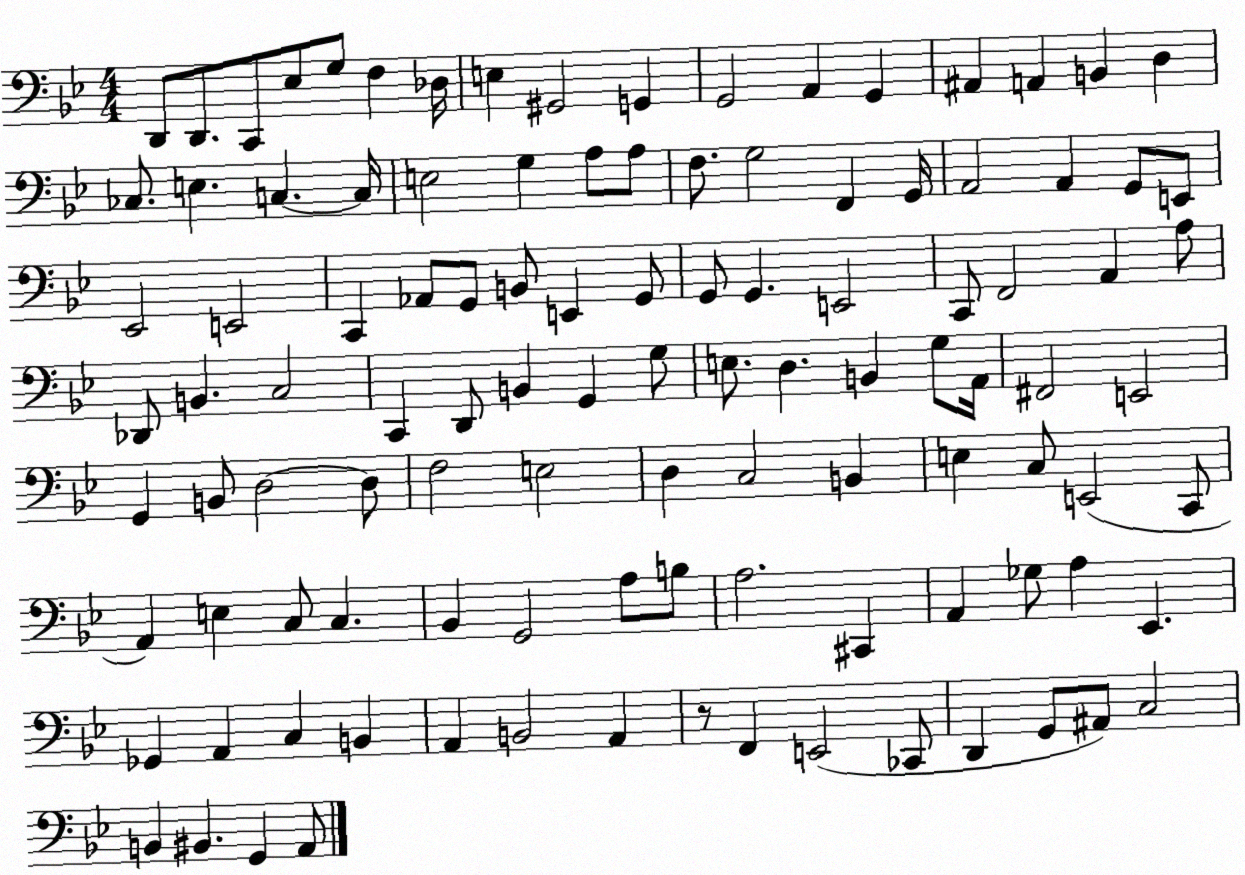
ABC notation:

X:1
T:
M:4/4
L:1/8
K:Bb clef=bass
D,, D,,3/2 C,, E, G, F,2 _D,/2 | =E,2 ^G,,4 =G,,2 | G,,4 A,,2 G,,2 | ^A,,2 =A,,2 =B,,2 D,2 |
_C,3/2 =E,3 =C,3- =C,/2 | =E,4 G,2 A, A, | F,3/2 G,4 F,,2 G,,/2 | A,,4 A,,2 G,, =E,, |
E,,4 =E,,4 | C,,2 _A,, G,, =B,, =E,,2 G,, | G,, G,,3 =E,,4 | C,, F,,4 A,,2 A, |
_D,, =B,,3 C,4 | C,,2 D,, =B,,2 G,,2 G, | =E,3/2 D,3 =B,,2 G, A,,/2 | ^F,,4 =E,,4 |
G,,2 =B,, D,4- D, | F,4 =E,4 | D,2 C,4 =B,,2 | =E,2 C, (=E,,4 C,, |
A,,2) =E,2 C, C,3 | B,,2 G,,4 A, =B, | A,6 ^C,,2 | A,,2 _G, A,2 E,,3 |
_G,,2 A,,2 C,2 =B,,2 | A,,2 =B,,4 A,,2 | z F,,2 (=E,,4 _C,, | D,,2 G,, ^A,,) C,4 |
=B,,2 ^B,,3 G,,2 A,, |]